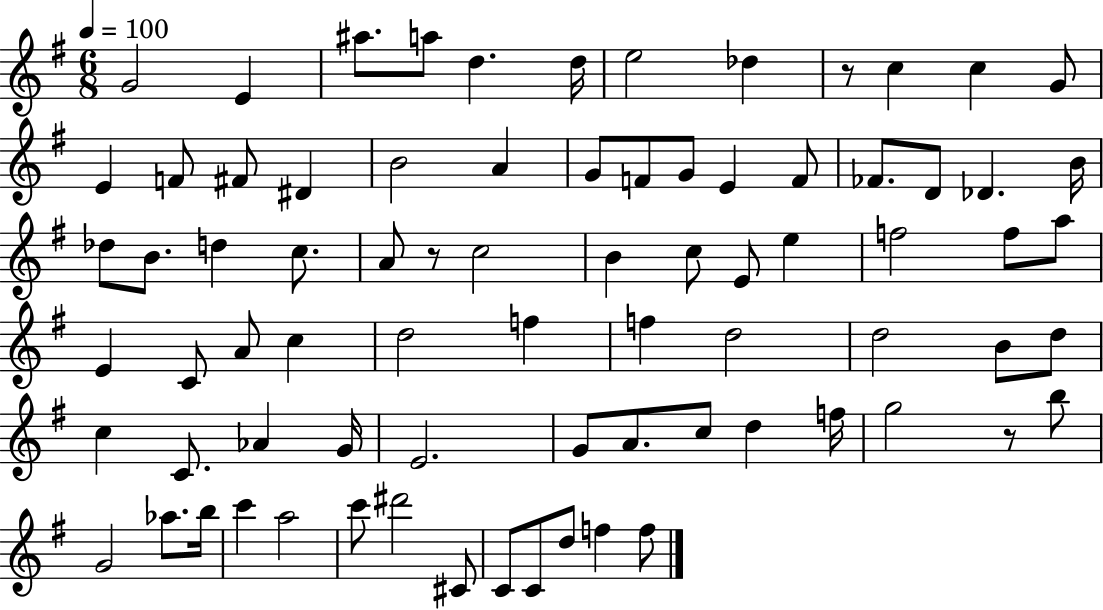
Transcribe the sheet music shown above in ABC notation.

X:1
T:
M:6/8
L:1/8
Q:1/4=100
K:G
G4 E2 | ^a3/2 =a d3 d/2 | e4 _d2 | z c2 c2 G |
E2 =F ^F ^D2 | B4 A2 | G =F G E2 =F | _F3/2 D _D3 B/2 |
_d B3/2 =d2 c3/2 | A z c4 | B2 c E e2 | =f4 =f a |
E2 C A c2 | d4 =f2 | =f2 d4 | d4 B d |
c2 C3/2 _A2 G/2 | E6 | G A3/2 c d2 =f/2 | g4 z b |
G4 _a3/2 b/2 | c'2 a4 | c' ^d'4 ^C | C C d =f2 =f |]